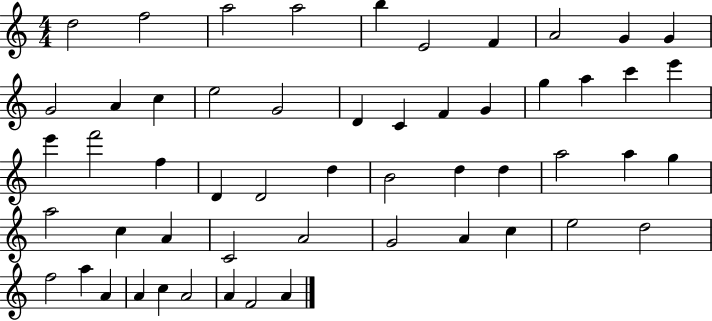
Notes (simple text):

D5/h F5/h A5/h A5/h B5/q E4/h F4/q A4/h G4/q G4/q G4/h A4/q C5/q E5/h G4/h D4/q C4/q F4/q G4/q G5/q A5/q C6/q E6/q E6/q F6/h F5/q D4/q D4/h D5/q B4/h D5/q D5/q A5/h A5/q G5/q A5/h C5/q A4/q C4/h A4/h G4/h A4/q C5/q E5/h D5/h F5/h A5/q A4/q A4/q C5/q A4/h A4/q F4/h A4/q